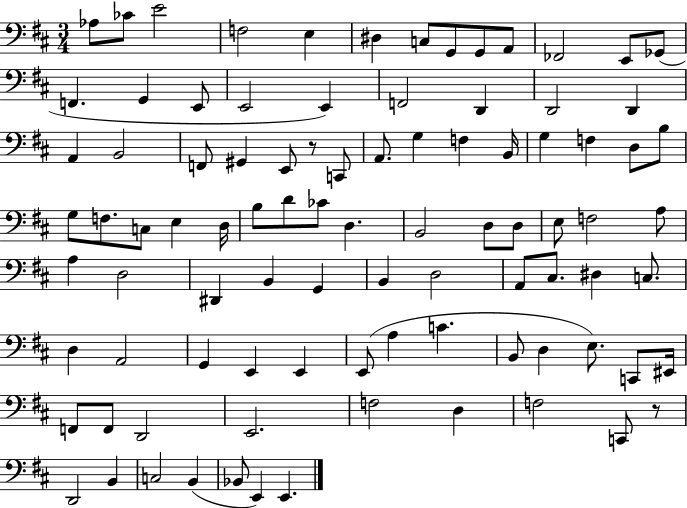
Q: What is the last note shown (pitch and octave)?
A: E2